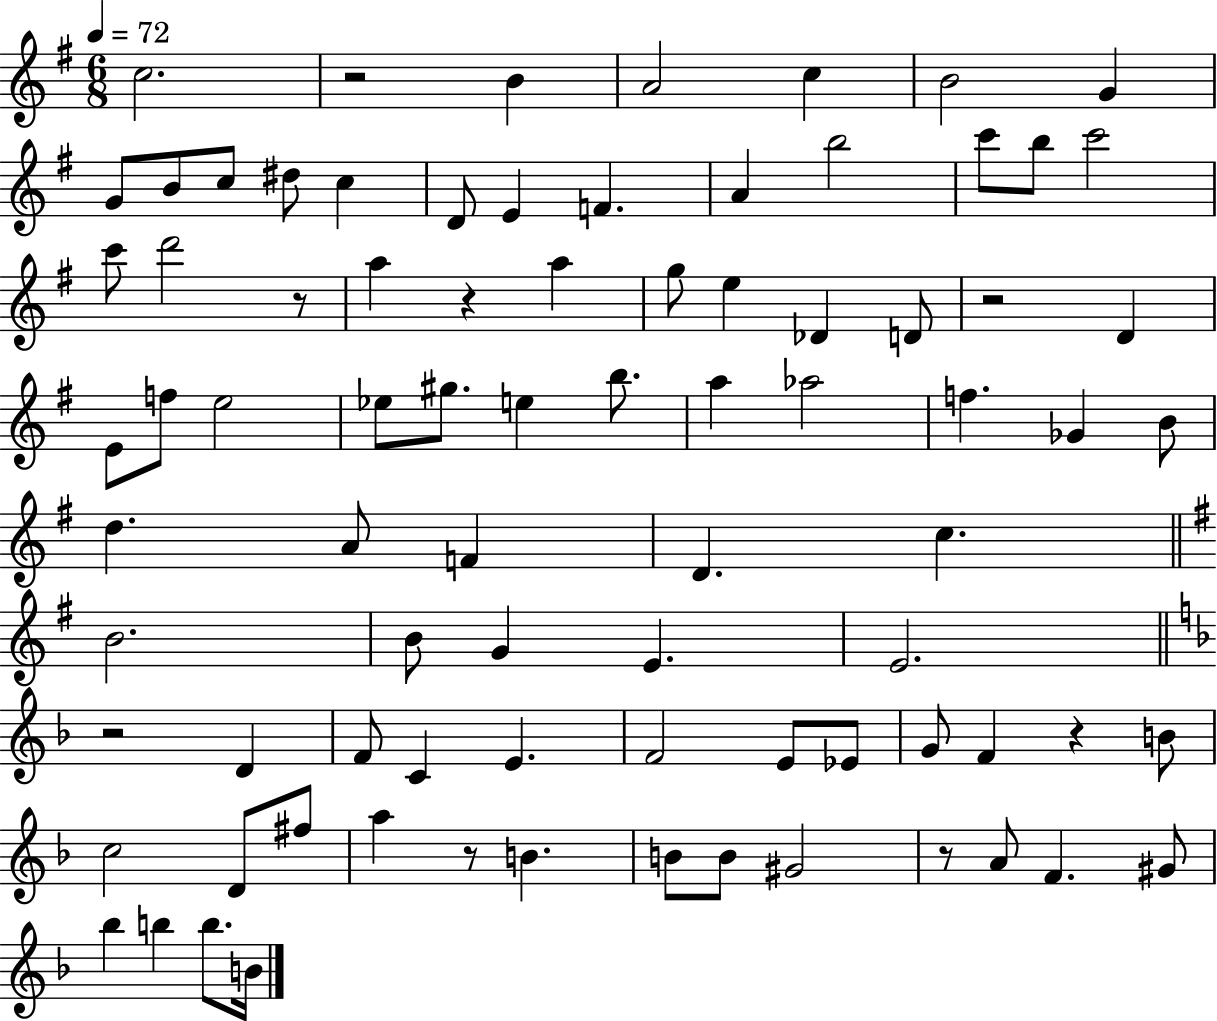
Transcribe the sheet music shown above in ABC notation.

X:1
T:
M:6/8
L:1/8
Q:1/4=72
K:G
c6 | z4 B2 | A4 c2 | B4 G2 |
G B c ^d c2 | D E2 =F3 | A2 b4 | c' b c'4 |
c' d'4 z | a2 z2 a2 | g e2 _D2 =D | z4 D2 |
E =f e4 | _e ^g3/2 =e2 b3/2 | a2 _a4 | =f3 _G2 B |
d3 A =F2 | D3 c3 ||
K:Em
B6 | B G2 E3 | E6 ||
K:F
z4 D2 | F C2 E3 | F4 E _E | G F2 z2 =B |
c4 D ^f | a2 z =B3 | =B =B ^G4 | z A F3 ^G |
b2 =b2 =b3/2 =B/2 |]